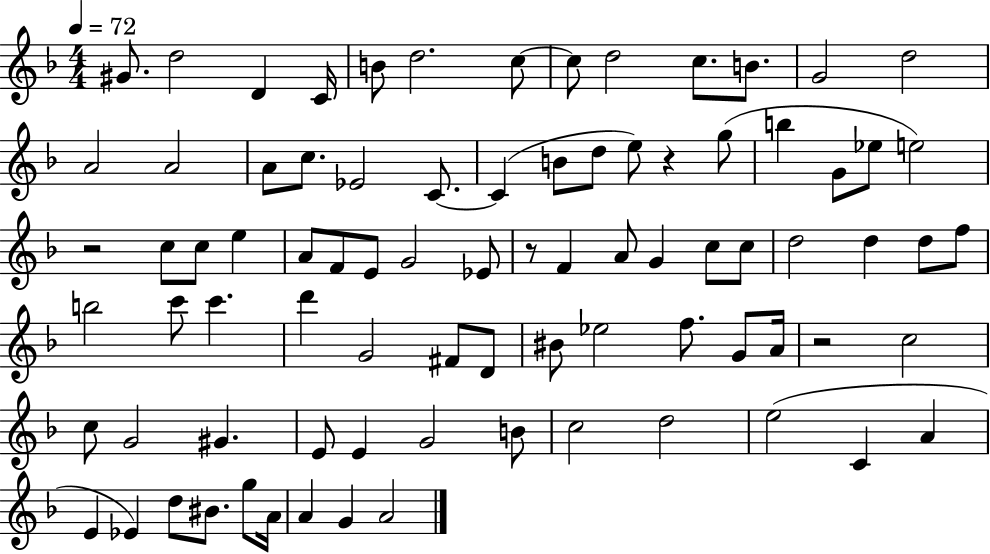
{
  \clef treble
  \numericTimeSignature
  \time 4/4
  \key f \major
  \tempo 4 = 72
  gis'8. d''2 d'4 c'16 | b'8 d''2. c''8~ | c''8 d''2 c''8. b'8. | g'2 d''2 | \break a'2 a'2 | a'8 c''8. ees'2 c'8.~ | c'4( b'8 d''8 e''8) r4 g''8( | b''4 g'8 ees''8 e''2) | \break r2 c''8 c''8 e''4 | a'8 f'8 e'8 g'2 ees'8 | r8 f'4 a'8 g'4 c''8 c''8 | d''2 d''4 d''8 f''8 | \break b''2 c'''8 c'''4. | d'''4 g'2 fis'8 d'8 | bis'8 ees''2 f''8. g'8 a'16 | r2 c''2 | \break c''8 g'2 gis'4. | e'8 e'4 g'2 b'8 | c''2 d''2 | e''2( c'4 a'4 | \break e'4 ees'4) d''8 bis'8. g''8 a'16 | a'4 g'4 a'2 | \bar "|."
}